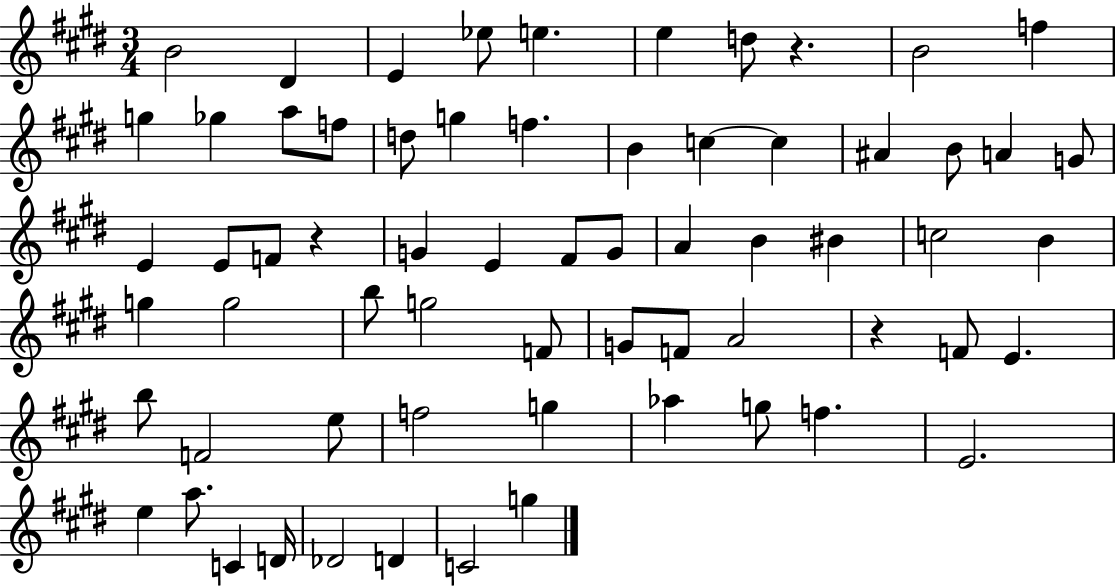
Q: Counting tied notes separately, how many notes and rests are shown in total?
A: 65